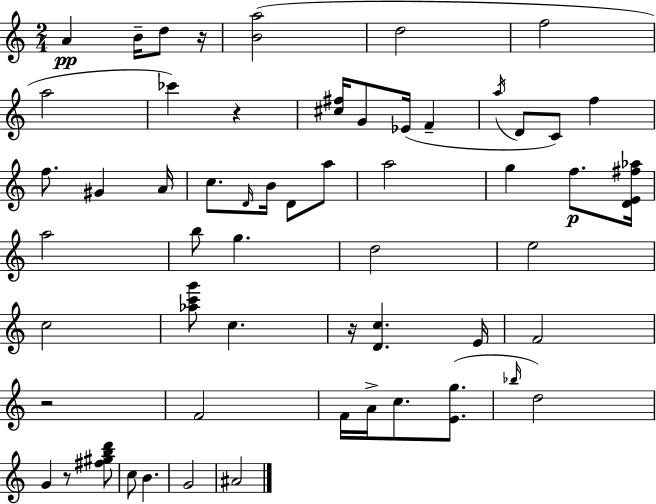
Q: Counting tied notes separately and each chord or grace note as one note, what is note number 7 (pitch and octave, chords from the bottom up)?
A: A5